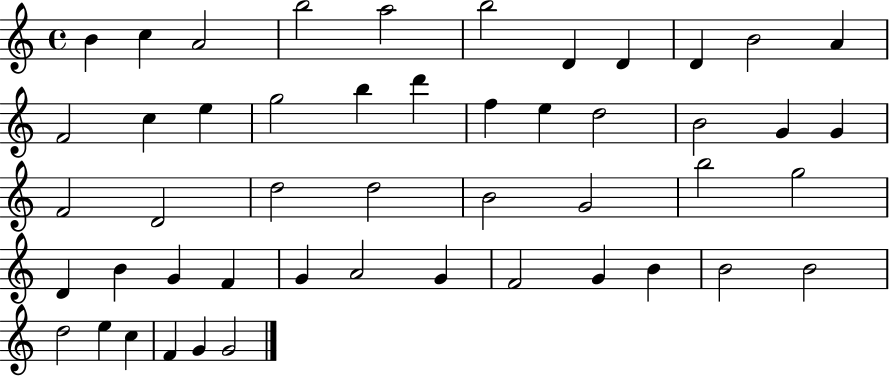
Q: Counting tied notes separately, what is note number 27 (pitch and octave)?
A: D5